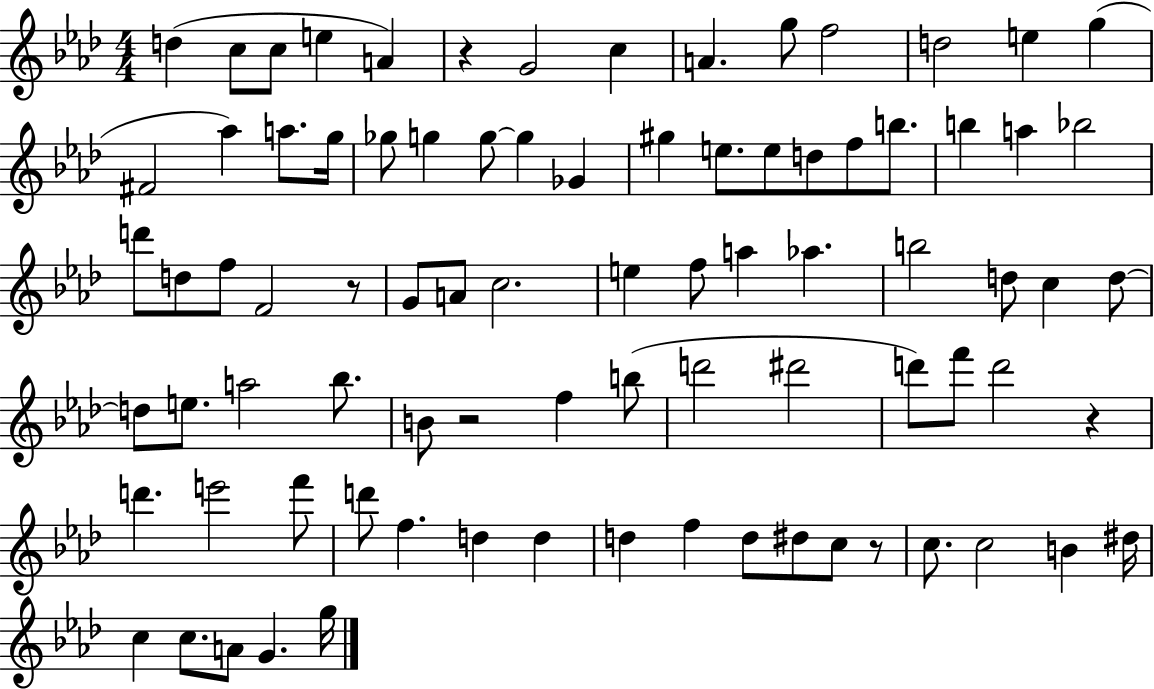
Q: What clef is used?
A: treble